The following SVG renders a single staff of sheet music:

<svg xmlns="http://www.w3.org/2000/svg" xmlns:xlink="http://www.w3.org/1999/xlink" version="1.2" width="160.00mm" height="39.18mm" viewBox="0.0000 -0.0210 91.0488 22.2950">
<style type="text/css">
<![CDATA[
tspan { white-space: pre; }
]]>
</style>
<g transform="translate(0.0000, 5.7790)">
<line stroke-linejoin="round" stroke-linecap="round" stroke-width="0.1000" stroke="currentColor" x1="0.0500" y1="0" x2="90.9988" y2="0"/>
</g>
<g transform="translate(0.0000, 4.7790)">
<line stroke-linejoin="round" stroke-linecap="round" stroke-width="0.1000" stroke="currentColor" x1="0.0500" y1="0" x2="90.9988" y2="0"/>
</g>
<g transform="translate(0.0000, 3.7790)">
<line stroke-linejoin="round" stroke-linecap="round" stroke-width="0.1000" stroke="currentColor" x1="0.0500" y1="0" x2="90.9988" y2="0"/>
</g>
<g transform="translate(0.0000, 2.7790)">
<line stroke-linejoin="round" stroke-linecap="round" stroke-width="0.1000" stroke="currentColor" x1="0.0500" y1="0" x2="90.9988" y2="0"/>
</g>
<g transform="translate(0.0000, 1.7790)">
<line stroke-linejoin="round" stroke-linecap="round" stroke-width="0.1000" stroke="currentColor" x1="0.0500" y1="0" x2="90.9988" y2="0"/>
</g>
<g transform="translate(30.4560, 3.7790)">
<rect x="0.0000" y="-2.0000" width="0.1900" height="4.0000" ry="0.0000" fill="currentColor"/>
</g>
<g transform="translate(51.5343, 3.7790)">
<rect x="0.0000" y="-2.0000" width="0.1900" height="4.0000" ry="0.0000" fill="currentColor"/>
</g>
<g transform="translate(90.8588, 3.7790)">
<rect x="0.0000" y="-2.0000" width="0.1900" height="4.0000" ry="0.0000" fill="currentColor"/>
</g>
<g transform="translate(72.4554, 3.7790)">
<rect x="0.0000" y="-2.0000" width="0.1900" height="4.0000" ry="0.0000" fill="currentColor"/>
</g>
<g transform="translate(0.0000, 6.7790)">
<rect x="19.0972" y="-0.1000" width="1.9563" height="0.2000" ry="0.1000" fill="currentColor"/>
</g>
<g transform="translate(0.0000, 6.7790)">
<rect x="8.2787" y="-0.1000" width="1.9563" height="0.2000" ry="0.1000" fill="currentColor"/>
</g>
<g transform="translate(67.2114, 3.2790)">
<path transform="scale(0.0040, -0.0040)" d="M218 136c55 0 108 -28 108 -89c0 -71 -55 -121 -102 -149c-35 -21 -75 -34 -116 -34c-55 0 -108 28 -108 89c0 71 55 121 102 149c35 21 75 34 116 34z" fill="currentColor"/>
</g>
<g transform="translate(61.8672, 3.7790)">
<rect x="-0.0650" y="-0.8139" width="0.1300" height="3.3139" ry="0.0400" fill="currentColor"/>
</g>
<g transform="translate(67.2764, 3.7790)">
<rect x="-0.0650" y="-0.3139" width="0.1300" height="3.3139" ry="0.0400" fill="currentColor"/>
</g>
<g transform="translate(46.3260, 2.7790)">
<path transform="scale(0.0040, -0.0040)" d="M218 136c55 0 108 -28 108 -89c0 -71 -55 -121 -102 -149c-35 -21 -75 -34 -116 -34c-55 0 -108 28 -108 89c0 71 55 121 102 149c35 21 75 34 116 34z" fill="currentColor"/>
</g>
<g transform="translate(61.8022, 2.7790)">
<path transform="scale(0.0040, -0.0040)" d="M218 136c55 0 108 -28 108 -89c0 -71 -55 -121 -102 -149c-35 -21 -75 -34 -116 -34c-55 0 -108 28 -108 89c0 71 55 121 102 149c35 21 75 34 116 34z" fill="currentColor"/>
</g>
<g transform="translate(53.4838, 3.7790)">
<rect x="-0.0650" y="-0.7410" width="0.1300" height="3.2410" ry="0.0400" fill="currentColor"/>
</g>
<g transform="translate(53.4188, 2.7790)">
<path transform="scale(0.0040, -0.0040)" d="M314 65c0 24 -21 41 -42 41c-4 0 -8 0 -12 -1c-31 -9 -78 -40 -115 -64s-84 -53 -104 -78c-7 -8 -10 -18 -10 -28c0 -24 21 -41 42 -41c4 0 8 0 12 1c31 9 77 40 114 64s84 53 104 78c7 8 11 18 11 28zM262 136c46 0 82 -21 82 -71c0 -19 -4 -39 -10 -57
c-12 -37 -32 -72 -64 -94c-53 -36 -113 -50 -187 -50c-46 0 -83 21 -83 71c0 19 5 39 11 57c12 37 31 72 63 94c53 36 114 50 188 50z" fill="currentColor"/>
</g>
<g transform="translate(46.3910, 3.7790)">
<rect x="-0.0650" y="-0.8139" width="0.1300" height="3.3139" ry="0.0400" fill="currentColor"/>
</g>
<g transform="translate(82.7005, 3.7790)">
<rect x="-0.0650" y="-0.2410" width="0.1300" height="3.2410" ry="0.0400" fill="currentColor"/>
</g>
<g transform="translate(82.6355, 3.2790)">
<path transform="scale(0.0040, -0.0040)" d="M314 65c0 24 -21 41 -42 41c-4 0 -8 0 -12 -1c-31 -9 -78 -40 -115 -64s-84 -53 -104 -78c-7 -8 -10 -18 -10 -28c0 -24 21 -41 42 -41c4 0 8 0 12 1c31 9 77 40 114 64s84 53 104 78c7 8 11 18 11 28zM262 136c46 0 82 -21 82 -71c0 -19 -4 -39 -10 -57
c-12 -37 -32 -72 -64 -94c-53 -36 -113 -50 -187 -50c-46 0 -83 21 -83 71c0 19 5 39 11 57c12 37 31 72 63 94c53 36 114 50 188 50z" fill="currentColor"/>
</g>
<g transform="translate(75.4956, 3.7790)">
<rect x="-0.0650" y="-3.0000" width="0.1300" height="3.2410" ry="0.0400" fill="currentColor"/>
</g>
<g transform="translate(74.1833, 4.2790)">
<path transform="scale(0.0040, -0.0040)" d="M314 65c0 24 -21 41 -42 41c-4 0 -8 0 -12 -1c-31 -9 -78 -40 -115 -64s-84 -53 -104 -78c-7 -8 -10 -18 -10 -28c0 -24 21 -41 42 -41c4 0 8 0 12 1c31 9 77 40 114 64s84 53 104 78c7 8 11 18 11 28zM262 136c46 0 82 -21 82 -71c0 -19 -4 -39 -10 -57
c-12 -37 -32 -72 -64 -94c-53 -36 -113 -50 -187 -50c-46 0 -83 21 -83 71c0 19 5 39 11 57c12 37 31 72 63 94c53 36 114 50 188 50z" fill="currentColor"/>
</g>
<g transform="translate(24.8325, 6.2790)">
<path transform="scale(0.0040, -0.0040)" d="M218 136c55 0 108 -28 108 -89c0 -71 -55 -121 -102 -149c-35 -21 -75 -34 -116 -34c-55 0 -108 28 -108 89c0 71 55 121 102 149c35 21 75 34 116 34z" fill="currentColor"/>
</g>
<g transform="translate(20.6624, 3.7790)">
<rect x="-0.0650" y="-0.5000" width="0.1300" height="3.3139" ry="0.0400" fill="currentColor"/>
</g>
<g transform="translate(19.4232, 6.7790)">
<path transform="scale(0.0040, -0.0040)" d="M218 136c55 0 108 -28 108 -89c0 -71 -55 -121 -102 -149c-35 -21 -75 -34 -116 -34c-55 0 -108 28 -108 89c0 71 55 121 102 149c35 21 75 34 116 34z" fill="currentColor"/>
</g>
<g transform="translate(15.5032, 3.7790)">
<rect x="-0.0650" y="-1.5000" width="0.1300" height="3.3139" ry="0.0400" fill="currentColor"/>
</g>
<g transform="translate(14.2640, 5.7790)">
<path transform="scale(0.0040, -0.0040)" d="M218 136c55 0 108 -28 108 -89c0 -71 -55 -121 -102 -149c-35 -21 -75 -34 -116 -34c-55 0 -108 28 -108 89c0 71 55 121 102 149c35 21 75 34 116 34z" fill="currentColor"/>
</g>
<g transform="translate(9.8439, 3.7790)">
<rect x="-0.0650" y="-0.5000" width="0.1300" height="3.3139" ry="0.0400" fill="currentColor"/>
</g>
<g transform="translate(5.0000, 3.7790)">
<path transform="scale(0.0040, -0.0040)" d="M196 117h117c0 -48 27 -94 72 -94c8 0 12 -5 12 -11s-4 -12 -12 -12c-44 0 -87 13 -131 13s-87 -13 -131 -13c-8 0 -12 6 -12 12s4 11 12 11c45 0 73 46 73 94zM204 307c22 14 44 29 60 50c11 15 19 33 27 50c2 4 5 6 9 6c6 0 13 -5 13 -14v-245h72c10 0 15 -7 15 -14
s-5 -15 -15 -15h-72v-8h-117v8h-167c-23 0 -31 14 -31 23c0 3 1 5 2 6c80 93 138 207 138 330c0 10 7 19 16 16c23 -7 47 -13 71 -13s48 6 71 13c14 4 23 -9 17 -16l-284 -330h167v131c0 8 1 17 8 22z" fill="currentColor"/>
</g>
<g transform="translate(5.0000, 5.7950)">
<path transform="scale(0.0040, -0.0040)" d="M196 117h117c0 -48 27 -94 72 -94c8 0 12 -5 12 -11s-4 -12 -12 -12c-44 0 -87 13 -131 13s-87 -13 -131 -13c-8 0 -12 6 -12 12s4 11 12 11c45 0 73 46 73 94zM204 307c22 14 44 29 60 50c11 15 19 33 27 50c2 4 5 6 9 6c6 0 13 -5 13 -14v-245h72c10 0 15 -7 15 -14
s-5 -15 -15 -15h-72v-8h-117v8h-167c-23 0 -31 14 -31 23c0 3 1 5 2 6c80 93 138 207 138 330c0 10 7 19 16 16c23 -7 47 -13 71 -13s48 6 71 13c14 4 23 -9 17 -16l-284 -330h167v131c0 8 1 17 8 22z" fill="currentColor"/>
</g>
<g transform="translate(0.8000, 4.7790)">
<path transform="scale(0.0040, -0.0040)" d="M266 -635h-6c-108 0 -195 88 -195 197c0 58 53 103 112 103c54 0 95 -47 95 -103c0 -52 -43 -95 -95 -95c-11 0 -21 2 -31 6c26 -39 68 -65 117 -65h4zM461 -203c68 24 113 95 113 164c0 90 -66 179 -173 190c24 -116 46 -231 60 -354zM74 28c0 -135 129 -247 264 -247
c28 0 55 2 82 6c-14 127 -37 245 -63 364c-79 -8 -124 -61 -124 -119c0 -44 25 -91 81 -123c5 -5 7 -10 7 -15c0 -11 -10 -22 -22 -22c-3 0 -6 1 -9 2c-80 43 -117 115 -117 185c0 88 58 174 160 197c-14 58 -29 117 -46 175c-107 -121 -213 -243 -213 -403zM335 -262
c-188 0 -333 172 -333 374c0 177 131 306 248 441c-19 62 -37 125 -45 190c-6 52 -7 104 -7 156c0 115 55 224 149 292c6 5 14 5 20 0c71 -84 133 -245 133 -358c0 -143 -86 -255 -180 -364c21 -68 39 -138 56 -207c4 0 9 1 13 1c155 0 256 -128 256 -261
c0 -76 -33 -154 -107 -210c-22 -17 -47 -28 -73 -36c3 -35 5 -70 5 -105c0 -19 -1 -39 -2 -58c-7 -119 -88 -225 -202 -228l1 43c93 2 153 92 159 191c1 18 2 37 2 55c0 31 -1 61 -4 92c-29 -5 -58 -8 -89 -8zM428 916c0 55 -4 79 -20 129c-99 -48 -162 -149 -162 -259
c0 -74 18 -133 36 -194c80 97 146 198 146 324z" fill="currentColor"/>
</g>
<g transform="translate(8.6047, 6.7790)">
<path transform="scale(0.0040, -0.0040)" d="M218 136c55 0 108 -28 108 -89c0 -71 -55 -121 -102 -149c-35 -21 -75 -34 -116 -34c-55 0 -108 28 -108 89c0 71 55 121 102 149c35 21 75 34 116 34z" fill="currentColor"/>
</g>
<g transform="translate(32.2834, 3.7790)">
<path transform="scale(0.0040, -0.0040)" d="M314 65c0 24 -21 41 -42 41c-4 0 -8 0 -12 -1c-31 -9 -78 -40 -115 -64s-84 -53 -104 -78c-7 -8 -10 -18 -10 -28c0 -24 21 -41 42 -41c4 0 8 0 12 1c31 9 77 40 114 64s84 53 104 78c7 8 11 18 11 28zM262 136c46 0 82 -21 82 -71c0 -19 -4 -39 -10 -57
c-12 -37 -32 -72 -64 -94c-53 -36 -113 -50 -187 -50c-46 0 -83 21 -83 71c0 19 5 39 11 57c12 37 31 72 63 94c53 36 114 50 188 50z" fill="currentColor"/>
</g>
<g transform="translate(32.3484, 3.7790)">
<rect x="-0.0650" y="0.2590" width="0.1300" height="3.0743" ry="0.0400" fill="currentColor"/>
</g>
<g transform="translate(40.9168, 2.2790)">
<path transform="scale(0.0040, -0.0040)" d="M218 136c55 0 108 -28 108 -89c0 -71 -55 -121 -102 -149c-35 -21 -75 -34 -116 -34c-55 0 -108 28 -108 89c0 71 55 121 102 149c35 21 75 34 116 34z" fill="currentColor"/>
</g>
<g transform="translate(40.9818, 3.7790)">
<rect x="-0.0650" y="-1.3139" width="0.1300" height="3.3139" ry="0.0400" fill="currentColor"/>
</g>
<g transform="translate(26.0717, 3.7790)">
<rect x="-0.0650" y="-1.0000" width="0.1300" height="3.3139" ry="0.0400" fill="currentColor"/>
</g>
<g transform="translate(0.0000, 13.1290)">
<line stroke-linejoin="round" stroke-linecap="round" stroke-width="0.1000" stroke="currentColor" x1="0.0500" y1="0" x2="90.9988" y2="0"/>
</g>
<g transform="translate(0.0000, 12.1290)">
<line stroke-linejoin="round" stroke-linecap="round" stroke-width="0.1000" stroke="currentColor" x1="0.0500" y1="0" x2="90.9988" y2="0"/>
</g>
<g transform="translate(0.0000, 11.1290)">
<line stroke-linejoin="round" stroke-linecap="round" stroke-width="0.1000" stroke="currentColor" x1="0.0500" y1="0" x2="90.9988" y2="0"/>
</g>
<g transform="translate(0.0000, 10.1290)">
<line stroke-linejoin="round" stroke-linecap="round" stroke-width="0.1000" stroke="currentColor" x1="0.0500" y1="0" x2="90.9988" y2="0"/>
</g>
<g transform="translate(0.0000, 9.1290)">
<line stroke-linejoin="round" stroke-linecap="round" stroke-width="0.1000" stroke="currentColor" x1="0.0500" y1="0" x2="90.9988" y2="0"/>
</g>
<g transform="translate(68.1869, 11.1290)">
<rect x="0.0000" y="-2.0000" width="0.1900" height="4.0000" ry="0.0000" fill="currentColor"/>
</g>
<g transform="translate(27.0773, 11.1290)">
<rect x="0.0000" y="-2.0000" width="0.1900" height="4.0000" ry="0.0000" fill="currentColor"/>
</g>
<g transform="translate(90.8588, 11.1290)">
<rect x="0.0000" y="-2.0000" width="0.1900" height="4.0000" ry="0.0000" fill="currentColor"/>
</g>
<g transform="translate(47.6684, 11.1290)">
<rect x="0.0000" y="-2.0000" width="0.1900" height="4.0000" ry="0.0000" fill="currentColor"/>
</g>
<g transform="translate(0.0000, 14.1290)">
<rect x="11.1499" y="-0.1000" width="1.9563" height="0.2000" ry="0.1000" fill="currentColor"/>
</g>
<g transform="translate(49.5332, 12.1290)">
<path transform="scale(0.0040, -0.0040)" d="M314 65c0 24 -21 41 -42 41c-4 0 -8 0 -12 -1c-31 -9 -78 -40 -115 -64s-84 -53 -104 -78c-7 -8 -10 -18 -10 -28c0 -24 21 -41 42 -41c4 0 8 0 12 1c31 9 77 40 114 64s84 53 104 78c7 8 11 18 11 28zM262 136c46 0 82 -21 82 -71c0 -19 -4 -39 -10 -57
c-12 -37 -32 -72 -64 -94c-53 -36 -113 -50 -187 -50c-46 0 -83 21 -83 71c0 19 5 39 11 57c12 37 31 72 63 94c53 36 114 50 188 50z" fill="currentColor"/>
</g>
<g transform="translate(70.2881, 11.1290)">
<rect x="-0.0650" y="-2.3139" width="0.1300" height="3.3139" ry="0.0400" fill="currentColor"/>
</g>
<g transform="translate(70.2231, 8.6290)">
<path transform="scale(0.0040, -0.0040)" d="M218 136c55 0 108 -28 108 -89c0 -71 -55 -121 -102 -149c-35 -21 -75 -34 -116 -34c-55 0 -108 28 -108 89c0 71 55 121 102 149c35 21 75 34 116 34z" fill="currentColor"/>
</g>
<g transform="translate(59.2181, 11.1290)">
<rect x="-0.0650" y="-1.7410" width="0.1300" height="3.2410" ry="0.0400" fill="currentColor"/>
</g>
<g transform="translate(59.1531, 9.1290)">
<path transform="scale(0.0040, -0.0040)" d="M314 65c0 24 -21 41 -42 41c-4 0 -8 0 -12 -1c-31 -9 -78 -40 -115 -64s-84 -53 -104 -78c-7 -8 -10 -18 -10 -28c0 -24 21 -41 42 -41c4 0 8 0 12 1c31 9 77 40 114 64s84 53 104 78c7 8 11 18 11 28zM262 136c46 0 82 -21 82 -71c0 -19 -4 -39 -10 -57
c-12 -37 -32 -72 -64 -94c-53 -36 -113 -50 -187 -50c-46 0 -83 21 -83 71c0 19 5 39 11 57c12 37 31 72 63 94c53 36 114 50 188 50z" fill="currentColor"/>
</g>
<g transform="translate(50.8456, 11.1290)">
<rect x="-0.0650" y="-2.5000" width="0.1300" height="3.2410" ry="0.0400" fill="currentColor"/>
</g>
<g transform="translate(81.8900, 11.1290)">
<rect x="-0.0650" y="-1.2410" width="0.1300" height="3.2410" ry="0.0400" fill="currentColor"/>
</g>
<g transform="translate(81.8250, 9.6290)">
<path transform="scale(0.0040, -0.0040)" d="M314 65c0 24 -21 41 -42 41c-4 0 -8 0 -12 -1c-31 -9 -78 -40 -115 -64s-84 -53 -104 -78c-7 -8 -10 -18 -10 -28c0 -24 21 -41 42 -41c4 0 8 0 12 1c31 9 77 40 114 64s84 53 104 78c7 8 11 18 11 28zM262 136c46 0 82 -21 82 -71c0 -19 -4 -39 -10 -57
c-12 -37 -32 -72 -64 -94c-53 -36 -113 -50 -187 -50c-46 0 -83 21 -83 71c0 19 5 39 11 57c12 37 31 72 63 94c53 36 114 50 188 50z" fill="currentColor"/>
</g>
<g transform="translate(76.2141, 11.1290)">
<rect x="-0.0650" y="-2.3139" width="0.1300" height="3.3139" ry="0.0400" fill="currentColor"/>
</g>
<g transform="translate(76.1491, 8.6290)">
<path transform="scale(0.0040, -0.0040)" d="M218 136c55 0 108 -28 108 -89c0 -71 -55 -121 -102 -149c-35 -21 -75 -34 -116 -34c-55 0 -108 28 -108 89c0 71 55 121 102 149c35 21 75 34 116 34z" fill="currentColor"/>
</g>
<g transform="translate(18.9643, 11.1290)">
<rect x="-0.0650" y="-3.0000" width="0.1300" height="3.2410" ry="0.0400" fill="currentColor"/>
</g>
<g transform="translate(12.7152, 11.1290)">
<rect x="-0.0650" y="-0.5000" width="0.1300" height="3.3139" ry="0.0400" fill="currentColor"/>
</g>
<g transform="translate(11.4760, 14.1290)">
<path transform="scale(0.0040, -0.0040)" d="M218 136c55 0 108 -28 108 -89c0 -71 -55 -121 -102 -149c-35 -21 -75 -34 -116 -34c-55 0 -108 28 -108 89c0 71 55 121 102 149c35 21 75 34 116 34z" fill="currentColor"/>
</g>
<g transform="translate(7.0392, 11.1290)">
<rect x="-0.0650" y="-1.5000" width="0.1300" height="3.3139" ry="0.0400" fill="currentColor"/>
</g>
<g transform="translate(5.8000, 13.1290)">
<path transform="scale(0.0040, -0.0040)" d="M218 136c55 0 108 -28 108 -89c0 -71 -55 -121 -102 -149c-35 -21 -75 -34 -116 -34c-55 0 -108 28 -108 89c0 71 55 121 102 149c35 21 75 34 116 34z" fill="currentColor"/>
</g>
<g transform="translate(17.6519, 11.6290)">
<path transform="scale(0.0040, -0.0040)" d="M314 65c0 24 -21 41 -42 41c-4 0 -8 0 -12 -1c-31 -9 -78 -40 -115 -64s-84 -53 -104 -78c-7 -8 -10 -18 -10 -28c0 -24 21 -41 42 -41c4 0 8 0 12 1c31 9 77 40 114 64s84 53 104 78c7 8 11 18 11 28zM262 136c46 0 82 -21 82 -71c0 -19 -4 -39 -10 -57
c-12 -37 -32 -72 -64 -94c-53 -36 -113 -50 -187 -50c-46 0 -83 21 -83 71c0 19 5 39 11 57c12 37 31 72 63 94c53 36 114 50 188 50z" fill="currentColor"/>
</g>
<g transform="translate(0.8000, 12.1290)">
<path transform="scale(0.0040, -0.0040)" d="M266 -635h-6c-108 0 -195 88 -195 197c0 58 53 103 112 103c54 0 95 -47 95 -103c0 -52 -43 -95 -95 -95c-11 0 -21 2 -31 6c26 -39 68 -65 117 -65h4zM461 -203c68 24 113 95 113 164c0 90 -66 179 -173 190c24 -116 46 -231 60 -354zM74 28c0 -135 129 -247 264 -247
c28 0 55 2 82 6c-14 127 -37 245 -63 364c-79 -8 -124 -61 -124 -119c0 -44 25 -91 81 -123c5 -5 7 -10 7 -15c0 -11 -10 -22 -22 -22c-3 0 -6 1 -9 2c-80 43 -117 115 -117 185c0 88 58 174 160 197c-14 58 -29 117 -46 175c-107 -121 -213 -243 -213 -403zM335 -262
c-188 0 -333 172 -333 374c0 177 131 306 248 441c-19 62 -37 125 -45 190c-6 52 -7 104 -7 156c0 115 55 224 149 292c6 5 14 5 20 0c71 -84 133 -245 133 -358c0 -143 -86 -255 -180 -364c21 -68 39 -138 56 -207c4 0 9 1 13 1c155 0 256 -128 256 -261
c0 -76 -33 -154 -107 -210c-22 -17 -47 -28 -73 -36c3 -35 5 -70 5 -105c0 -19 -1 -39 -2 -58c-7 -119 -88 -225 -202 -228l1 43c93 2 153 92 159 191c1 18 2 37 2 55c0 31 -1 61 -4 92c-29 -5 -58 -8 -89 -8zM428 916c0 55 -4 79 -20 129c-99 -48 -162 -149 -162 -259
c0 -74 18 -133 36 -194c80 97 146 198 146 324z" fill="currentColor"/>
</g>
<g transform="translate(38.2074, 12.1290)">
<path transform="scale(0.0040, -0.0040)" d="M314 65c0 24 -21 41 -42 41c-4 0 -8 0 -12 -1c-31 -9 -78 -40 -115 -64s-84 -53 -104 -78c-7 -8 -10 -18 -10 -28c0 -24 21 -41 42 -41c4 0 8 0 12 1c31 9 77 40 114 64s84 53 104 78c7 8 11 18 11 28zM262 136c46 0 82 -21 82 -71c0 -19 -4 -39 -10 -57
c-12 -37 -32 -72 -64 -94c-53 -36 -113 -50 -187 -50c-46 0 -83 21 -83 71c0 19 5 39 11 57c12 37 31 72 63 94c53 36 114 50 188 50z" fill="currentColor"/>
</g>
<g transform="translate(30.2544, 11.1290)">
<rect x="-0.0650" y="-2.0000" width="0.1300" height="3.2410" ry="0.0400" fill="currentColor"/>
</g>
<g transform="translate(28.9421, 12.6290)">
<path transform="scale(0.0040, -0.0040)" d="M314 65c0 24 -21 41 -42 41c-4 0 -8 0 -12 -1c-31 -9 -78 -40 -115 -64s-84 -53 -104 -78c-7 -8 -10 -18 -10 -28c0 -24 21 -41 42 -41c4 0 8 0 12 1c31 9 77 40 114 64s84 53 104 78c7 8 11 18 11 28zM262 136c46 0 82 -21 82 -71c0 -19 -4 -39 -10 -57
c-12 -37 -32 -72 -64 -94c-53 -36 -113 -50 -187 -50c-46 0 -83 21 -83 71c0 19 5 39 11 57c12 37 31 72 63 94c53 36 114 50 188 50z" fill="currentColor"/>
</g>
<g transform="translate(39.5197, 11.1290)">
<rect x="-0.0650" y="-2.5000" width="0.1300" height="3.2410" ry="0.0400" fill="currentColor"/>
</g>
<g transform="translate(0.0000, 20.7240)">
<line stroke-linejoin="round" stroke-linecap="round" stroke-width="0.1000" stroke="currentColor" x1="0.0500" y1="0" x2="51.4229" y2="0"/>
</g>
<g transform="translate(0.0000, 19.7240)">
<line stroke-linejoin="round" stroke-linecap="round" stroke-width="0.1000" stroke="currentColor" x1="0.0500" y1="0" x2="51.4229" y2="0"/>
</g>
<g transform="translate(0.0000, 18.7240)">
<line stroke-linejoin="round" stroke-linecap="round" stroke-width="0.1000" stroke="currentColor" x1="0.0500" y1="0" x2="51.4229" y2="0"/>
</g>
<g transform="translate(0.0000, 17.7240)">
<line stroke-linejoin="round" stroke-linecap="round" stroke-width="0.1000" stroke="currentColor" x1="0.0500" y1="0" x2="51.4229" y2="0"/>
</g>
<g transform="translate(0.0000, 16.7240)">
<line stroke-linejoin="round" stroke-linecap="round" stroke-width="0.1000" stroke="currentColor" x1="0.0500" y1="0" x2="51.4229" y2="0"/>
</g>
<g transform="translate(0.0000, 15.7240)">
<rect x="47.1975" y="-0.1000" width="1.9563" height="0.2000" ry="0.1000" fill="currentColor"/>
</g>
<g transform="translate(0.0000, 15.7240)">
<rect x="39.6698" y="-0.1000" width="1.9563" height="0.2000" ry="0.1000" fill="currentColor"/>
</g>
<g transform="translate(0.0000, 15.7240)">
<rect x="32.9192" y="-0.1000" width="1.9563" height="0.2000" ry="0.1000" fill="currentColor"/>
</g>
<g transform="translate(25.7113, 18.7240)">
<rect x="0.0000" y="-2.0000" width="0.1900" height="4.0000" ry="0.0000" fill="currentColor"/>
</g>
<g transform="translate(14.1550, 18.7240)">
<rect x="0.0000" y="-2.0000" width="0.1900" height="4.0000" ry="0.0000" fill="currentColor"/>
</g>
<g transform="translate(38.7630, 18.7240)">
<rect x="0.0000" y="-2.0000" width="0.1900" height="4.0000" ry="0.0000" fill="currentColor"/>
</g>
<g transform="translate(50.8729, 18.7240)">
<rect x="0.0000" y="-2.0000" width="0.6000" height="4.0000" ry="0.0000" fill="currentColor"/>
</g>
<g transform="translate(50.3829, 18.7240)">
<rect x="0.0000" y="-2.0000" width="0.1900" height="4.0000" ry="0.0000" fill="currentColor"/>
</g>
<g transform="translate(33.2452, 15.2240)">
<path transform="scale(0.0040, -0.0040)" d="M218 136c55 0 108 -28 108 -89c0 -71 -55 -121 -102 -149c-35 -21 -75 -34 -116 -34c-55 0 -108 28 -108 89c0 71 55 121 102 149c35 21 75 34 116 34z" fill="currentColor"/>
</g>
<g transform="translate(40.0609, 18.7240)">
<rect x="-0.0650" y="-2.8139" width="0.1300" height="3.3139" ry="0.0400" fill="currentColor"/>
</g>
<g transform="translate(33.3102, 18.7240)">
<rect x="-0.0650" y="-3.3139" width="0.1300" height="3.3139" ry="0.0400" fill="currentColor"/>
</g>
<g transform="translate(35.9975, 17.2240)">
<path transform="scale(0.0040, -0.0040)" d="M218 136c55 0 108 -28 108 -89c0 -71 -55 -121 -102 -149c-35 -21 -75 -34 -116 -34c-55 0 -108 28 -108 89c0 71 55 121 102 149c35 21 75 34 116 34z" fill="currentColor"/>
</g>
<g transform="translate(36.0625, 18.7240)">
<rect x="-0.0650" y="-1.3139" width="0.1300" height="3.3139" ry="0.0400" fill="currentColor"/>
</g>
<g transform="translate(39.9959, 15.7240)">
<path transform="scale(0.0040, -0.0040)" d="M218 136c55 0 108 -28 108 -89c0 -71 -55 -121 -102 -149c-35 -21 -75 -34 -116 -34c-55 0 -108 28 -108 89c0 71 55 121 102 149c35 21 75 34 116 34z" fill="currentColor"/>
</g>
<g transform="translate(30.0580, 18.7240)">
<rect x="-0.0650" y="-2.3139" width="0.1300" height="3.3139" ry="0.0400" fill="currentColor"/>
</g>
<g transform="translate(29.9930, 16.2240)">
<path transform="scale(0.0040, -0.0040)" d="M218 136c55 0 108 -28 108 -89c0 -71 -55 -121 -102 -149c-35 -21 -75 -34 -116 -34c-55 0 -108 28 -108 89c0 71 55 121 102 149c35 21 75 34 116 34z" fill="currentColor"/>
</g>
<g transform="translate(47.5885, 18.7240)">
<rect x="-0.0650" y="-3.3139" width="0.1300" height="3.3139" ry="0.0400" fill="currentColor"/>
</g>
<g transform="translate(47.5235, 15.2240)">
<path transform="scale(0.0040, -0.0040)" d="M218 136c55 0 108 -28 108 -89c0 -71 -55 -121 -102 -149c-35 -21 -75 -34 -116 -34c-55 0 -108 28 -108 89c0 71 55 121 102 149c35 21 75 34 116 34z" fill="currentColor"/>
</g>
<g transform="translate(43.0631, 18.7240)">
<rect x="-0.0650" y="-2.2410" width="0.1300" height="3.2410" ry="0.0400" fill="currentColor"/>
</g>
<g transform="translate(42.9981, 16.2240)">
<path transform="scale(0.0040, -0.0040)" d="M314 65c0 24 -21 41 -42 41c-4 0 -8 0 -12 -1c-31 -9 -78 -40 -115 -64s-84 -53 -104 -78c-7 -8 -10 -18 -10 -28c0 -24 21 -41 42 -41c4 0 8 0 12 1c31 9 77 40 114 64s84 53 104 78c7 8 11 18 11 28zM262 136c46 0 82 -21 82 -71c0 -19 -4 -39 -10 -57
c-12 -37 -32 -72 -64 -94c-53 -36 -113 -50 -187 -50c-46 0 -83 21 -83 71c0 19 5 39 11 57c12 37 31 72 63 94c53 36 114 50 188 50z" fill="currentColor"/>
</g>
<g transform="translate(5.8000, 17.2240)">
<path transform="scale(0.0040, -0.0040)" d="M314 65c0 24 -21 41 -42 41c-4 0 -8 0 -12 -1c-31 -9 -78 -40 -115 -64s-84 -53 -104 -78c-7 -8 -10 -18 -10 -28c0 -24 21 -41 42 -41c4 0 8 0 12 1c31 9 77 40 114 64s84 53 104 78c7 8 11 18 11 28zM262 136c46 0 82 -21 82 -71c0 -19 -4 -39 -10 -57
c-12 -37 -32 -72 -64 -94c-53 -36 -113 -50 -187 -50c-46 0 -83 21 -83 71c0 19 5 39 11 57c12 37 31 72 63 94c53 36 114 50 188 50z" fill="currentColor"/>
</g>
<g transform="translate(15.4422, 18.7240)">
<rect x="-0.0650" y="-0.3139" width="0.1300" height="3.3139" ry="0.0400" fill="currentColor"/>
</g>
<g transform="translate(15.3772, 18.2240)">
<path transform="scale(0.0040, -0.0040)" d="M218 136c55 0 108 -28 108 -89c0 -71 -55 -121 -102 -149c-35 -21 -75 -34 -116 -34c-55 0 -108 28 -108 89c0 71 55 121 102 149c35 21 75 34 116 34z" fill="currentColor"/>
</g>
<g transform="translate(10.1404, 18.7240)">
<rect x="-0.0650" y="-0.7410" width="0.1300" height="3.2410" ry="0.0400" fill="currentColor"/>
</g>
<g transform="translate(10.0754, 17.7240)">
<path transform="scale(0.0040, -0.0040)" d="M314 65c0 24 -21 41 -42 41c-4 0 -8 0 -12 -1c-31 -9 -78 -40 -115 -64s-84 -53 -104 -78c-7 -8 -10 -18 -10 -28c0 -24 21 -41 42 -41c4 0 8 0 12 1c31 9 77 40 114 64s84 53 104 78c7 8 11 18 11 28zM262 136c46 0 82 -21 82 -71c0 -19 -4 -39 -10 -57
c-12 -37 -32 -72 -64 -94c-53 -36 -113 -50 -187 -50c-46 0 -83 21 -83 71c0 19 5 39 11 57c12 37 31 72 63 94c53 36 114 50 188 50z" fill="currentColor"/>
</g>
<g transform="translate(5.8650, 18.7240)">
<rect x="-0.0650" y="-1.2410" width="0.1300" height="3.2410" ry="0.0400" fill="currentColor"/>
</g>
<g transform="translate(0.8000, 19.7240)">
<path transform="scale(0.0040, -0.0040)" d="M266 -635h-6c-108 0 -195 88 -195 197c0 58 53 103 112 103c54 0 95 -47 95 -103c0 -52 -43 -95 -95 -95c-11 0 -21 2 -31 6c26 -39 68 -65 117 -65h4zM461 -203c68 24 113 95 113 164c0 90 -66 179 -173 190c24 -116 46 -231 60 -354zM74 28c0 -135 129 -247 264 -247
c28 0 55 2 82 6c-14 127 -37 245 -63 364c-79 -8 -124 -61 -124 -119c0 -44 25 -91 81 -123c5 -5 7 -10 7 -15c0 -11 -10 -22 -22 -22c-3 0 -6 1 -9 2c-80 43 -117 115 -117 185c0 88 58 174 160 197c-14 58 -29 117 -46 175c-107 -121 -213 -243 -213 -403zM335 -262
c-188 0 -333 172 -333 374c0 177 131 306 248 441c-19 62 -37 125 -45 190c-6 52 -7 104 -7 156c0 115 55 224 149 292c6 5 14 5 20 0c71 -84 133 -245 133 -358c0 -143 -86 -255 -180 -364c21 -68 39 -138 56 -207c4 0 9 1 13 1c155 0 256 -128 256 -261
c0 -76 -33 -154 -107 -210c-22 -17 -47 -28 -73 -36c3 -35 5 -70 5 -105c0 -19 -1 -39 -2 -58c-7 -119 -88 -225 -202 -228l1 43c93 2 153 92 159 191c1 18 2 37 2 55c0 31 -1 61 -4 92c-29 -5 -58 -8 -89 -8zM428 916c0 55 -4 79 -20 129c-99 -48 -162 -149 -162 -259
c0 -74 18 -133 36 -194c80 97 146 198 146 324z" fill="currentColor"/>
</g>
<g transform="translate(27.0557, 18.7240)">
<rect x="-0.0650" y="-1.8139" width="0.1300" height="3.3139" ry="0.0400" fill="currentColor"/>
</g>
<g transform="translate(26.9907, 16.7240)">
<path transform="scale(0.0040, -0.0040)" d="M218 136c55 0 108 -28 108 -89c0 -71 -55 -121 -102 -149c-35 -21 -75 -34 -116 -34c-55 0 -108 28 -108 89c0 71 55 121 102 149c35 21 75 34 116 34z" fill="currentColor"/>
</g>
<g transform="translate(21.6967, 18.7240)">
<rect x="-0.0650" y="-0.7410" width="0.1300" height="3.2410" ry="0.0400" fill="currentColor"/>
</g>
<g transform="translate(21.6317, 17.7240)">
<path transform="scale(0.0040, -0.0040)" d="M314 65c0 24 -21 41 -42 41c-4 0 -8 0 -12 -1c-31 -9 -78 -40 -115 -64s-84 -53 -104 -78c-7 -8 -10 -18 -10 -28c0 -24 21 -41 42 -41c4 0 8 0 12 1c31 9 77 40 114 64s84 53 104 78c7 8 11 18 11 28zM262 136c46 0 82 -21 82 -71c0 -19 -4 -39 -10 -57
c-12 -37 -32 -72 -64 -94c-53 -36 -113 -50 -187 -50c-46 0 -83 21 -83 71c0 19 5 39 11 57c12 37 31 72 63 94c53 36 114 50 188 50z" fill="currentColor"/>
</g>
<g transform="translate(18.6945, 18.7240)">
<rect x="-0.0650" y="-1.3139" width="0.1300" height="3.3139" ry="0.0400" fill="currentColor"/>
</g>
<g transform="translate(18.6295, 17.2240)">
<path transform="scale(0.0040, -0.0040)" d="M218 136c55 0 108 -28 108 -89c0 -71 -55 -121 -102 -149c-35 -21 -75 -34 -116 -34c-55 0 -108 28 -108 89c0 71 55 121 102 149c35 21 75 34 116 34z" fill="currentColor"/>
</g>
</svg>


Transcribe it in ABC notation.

X:1
T:
M:4/4
L:1/8
K:C
C2 E2 C2 D2 | B4 e2 d2 | d4 d2 c2 | A4 c4 |
E2 C2 A4 | F4 G4 | G4 f4 | g2 g2 e4 |
e4 d4 | c2 e2 d4 | f2 g2 b2 e2 | a2 g4 b2 |]